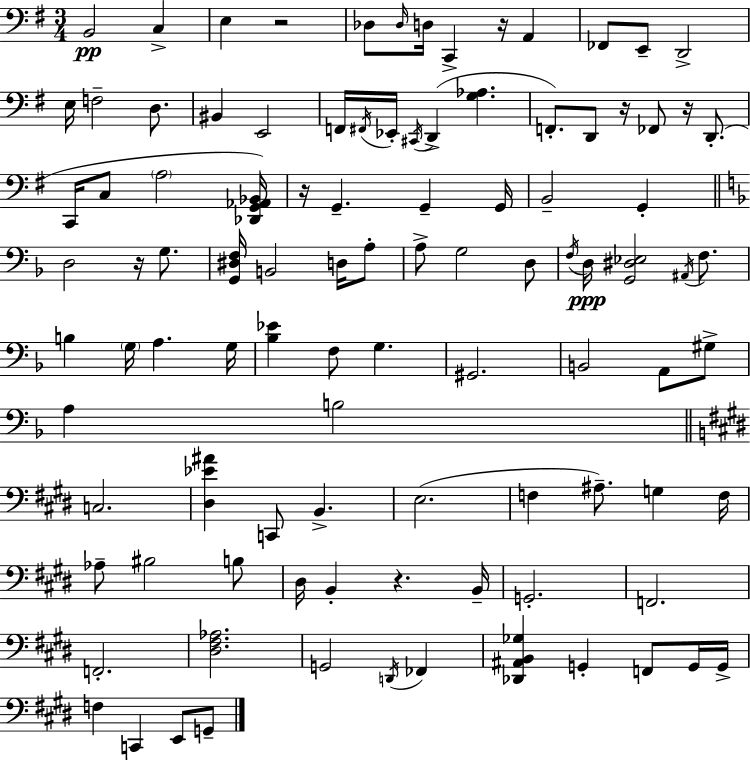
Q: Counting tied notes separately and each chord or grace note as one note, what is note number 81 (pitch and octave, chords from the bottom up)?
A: [D#3,F#3,Ab3]